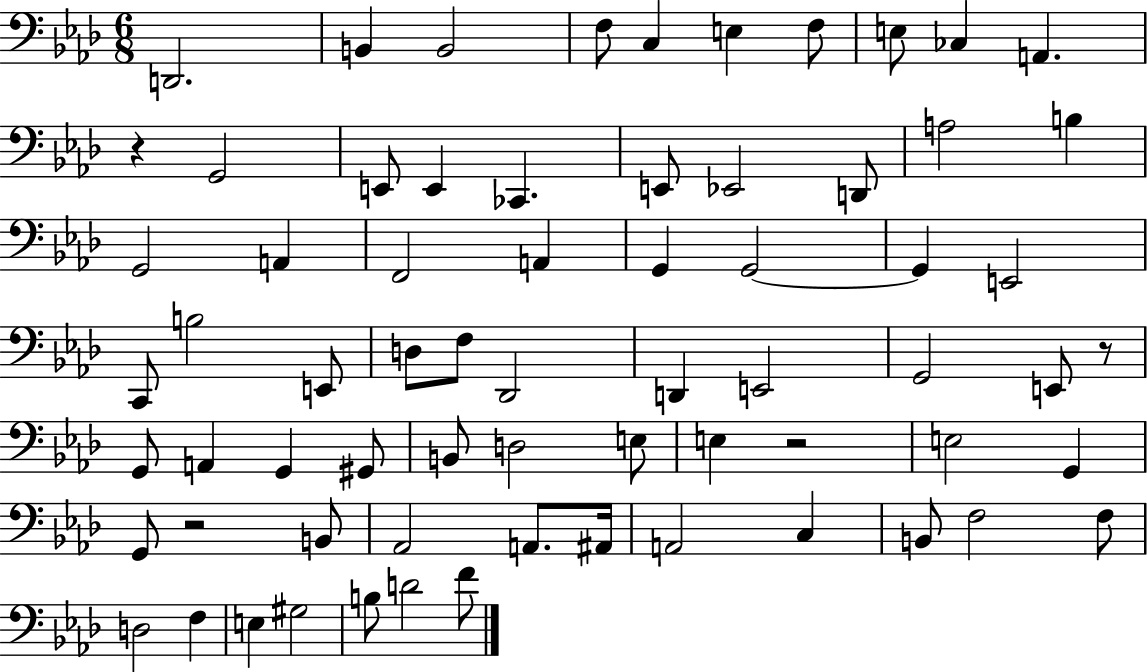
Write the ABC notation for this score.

X:1
T:
M:6/8
L:1/8
K:Ab clef=bass
=D,,6 | =B,,2 =B,,4 | F, C,2 =E,2 F, | =E, _C,2 =A,,3 |
z2 G,,4 | =E,, =E,,2 _C,,3 | =E,, _E,,4 =D,, | =A,4 =B,2 |
G,,4 =A,,2 | F,,4 =A,,2 | G,,2 G,,4- | G,,2 =E,,4 |
C,, =B,4 =E,, | =D, F, _D,,4 | =D,,2 =E,,4 | G,,4 =E,, z |
G,, =A,,2 G,,2 ^G,, | =B,, =D,4 =E, | =E,2 z4 | =E,4 G,,2 |
G,, z4 =B,, | A,,4 =A,,3/2 ^A,,/2 | =A,,4 C,2 | =B,, F,4 F, |
=D,4 F,2 | =E,2 ^G,4 | =B, =D4 F |]